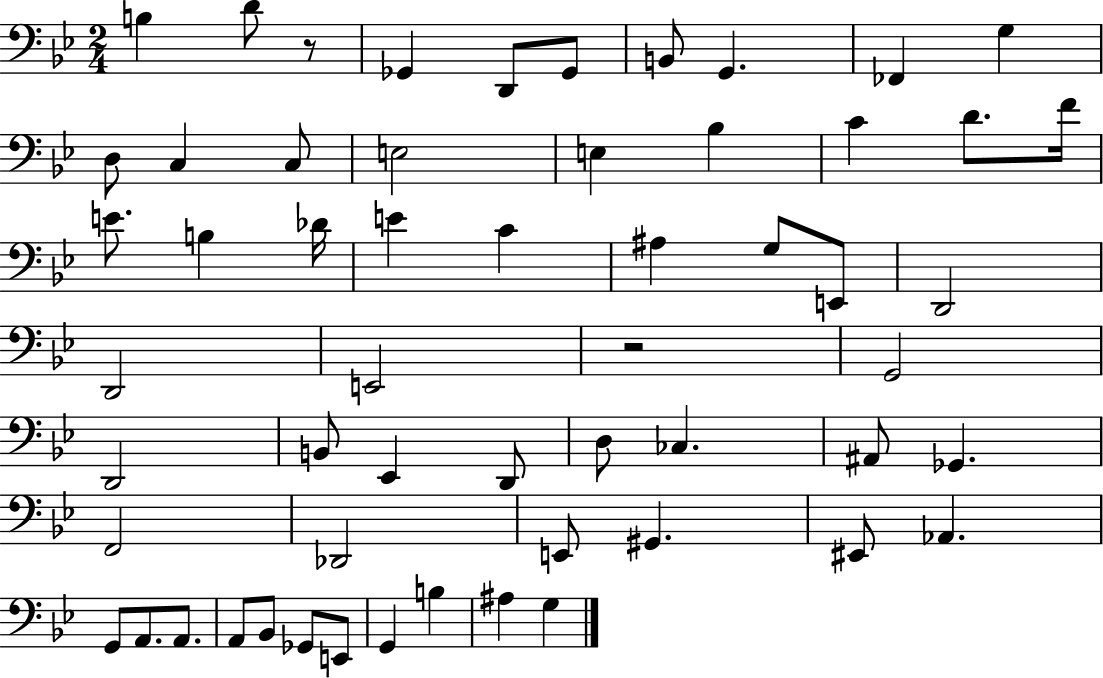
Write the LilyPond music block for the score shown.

{
  \clef bass
  \numericTimeSignature
  \time 2/4
  \key bes \major
  b4 d'8 r8 | ges,4 d,8 ges,8 | b,8 g,4. | fes,4 g4 | \break d8 c4 c8 | e2 | e4 bes4 | c'4 d'8. f'16 | \break e'8. b4 des'16 | e'4 c'4 | ais4 g8 e,8 | d,2 | \break d,2 | e,2 | r2 | g,2 | \break d,2 | b,8 ees,4 d,8 | d8 ces4. | ais,8 ges,4. | \break f,2 | des,2 | e,8 gis,4. | eis,8 aes,4. | \break g,8 a,8. a,8. | a,8 bes,8 ges,8 e,8 | g,4 b4 | ais4 g4 | \break \bar "|."
}